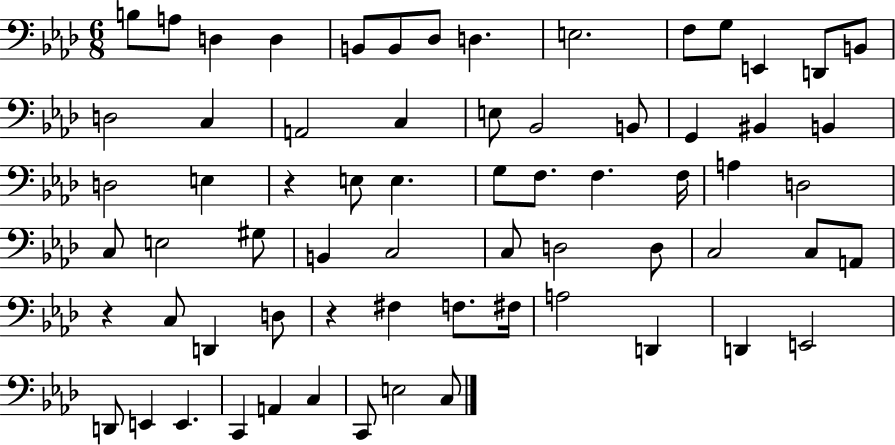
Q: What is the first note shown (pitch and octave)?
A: B3